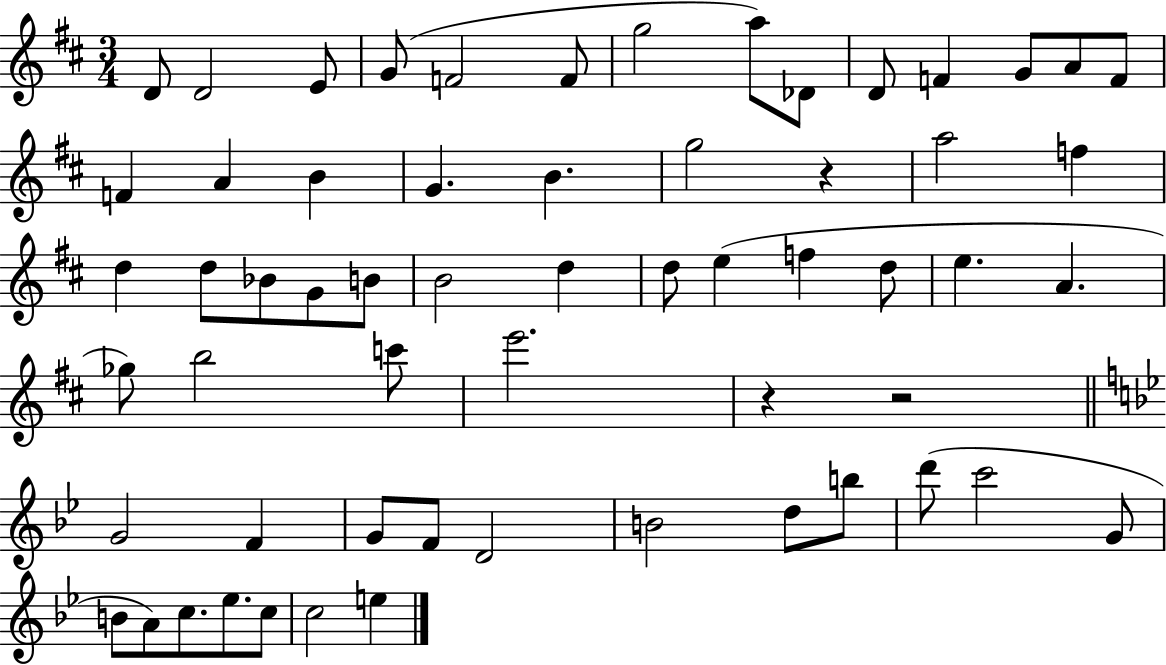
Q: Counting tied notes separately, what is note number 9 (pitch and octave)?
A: Db4